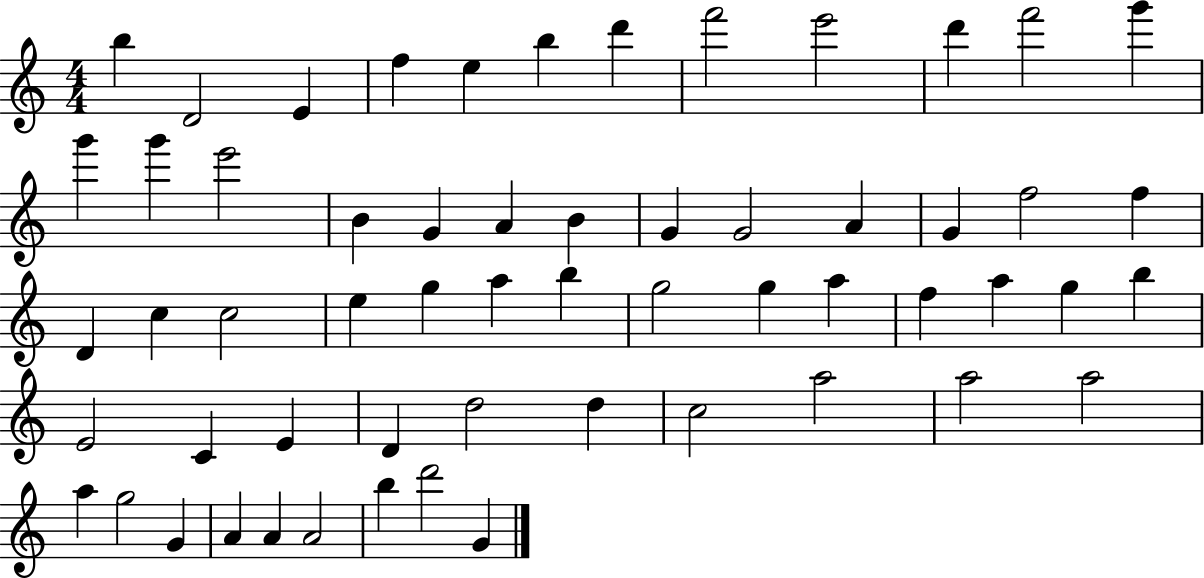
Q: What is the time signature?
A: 4/4